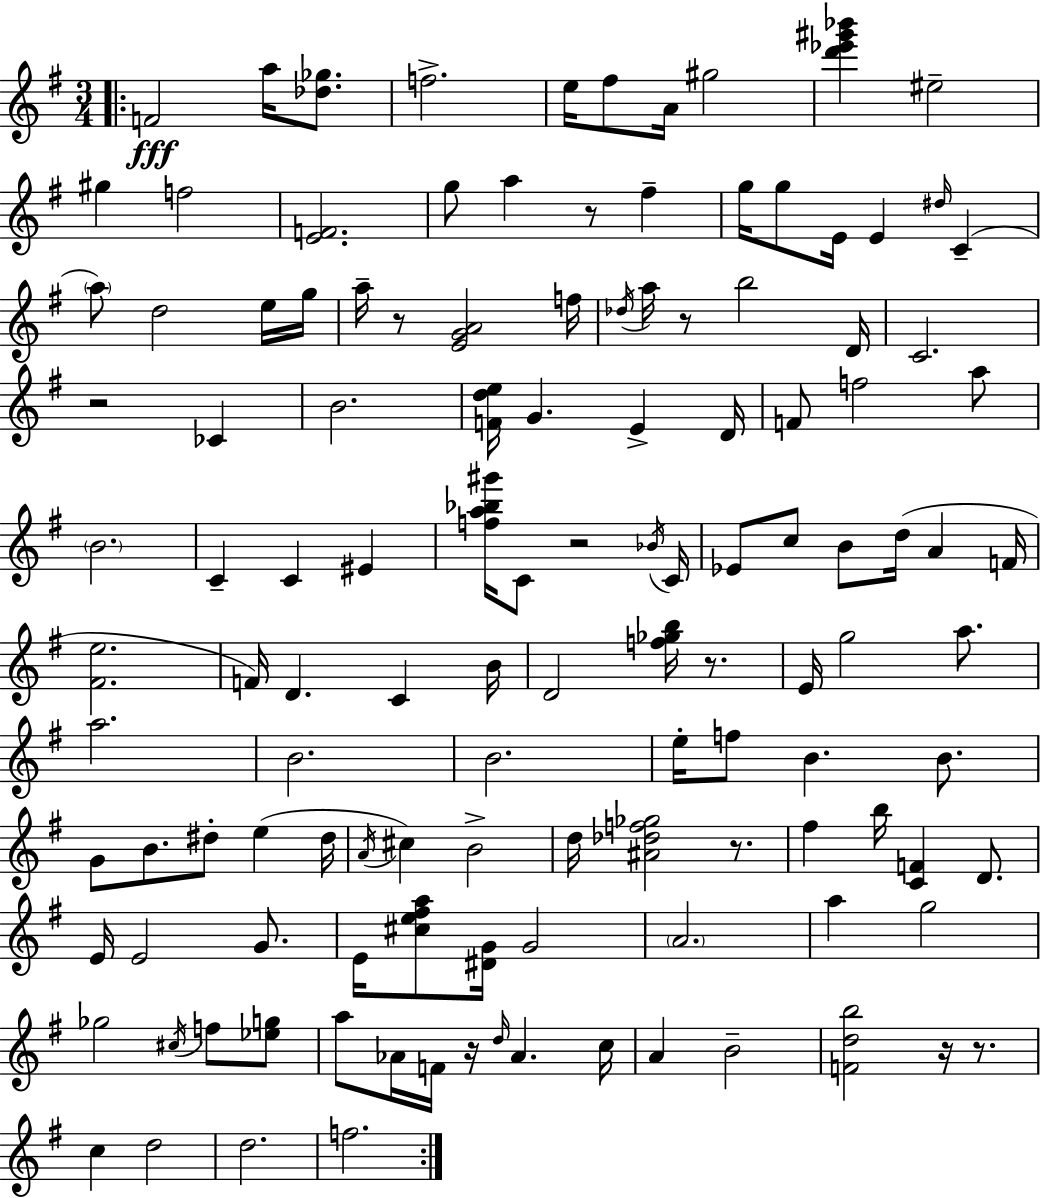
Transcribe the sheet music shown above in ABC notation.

X:1
T:
M:3/4
L:1/8
K:Em
|: !fff!=F4 a/2 [_d_g]3/2 | !accent!=f6 | e/2 f A/2 ^g4 | [d'_e'^g'_b']2 !tenuto!^e4 |
^g2 =f4 | [E=F]6 | g a2 z !tenuto!f2 | g/2 g E/2 E2 {^d/2} (!tenuto!C2 |
a) d4 e/2 g/2 | !tenuto!a/2 z [EGA]4 =f/2 | {/_d/2} a/2 z b4 =D/2 | C6 |
z4 _C2 | B6 | [=Fde]/2 G3 !accent!E2 D/2 | =F =f4 a |
B6 | !tenuto!C2 C2 ^E2 | [=fa_b^g']/2 C z4 {/_B/2} C/2 | _E c B (d/2 A2 =F/2 |
[Fe]6 | =F/2) D3 C2 B/2 | D4 [=f_gb]/2 z3/2 | E/2 g4 a3/2 |
a6 | B6 | B6 | .e/2 =f B3 B3/2 |
G B3/2 .^d (e2 ^d/2 | {/A/2} ^c2) !accent!B4 | d/2 [^A_d=f_g]4 z3/2 | f2 b/2 [C=F]2 D3/2 |
E/2 E4 G3/2 | E/2 [^cefa] [^DG]/2 G4 | A6 | a2 g4 |
_g4 {/^c/2} =f [_e=g] | a _A/2 =F/2 z/2 {d/2} _A3 c/2 | A2 !tenuto!B4 | [=Fdb]4 z/2 z3/2 |
c2 d4 | d6 | =f6 :|